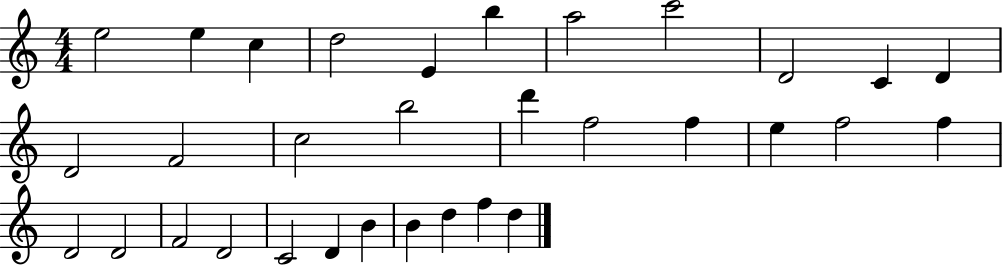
E5/h E5/q C5/q D5/h E4/q B5/q A5/h C6/h D4/h C4/q D4/q D4/h F4/h C5/h B5/h D6/q F5/h F5/q E5/q F5/h F5/q D4/h D4/h F4/h D4/h C4/h D4/q B4/q B4/q D5/q F5/q D5/q